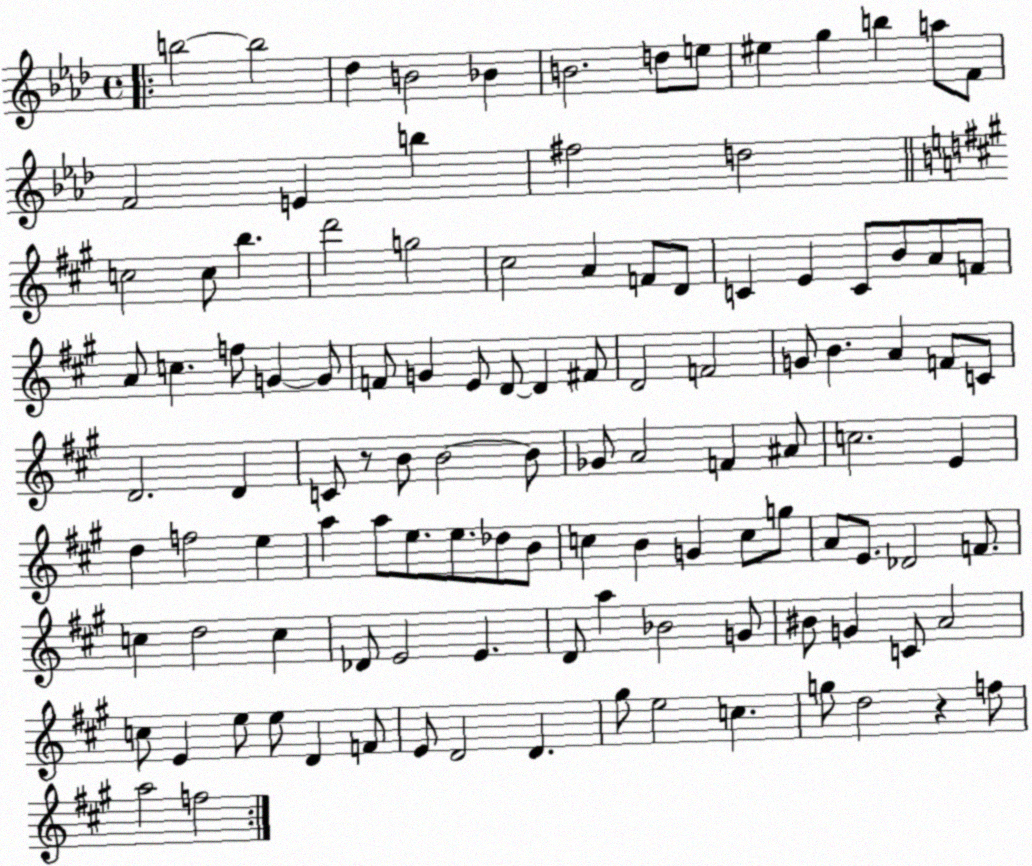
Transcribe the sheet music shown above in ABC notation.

X:1
T:
M:C
L:1/8
K:Ab
|: =b4- =b4 | d2 =B4 _B2 | =B6 =d =e | ^e2 g2 =b2 =a F |
F4 =E2 =b2 | ^f4 =d4 ||
K:A
=c4 =c b3 | d'4 =g4 | c4 A2 =F D | =C2 E2 =C B A =F |
A =c3 =f =G2- =G | =F =G2 E D- D2 ^F | D4 =F4 | =G B3 A2 =F =C |
D6 D2 | =C z B B4- B | _G A4 =F2 ^A | =c6 E2 |
d2 =f4 e2 | a2 a e3/2 e3/2 _d B | =c2 B2 =G2 =c =g | A E3/2 _D4 =F3/2 |
=c2 d4 =c2 | _D E4 E3 | D a2 _B4 =G | ^B =G2 =C A4 |
=c E2 e e D2 =F | E D4 D3 | g e4 =c3 | =g d4 z2 =f |
a4 =f4 :|